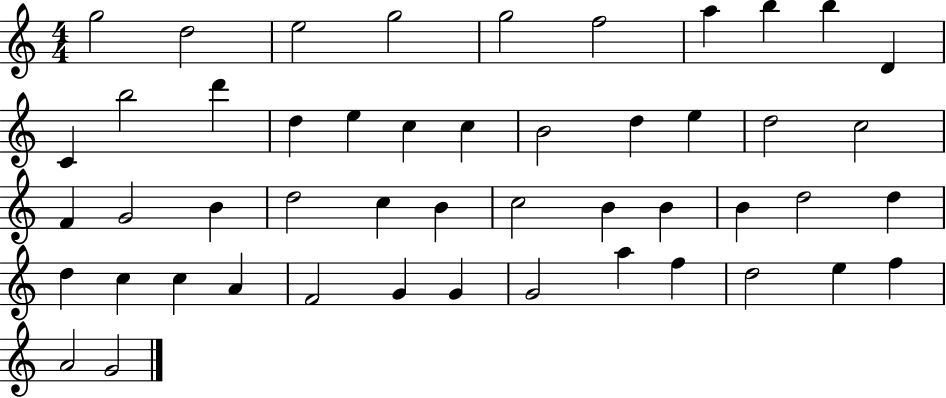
{
  \clef treble
  \numericTimeSignature
  \time 4/4
  \key c \major
  g''2 d''2 | e''2 g''2 | g''2 f''2 | a''4 b''4 b''4 d'4 | \break c'4 b''2 d'''4 | d''4 e''4 c''4 c''4 | b'2 d''4 e''4 | d''2 c''2 | \break f'4 g'2 b'4 | d''2 c''4 b'4 | c''2 b'4 b'4 | b'4 d''2 d''4 | \break d''4 c''4 c''4 a'4 | f'2 g'4 g'4 | g'2 a''4 f''4 | d''2 e''4 f''4 | \break a'2 g'2 | \bar "|."
}